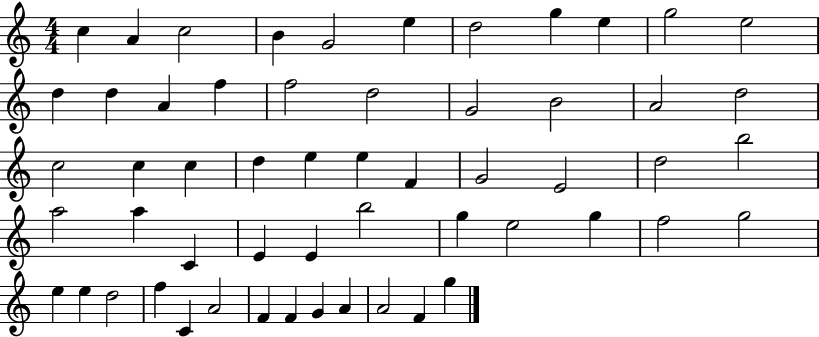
C5/q A4/q C5/h B4/q G4/h E5/q D5/h G5/q E5/q G5/h E5/h D5/q D5/q A4/q F5/q F5/h D5/h G4/h B4/h A4/h D5/h C5/h C5/q C5/q D5/q E5/q E5/q F4/q G4/h E4/h D5/h B5/h A5/h A5/q C4/q E4/q E4/q B5/h G5/q E5/h G5/q F5/h G5/h E5/q E5/q D5/h F5/q C4/q A4/h F4/q F4/q G4/q A4/q A4/h F4/q G5/q